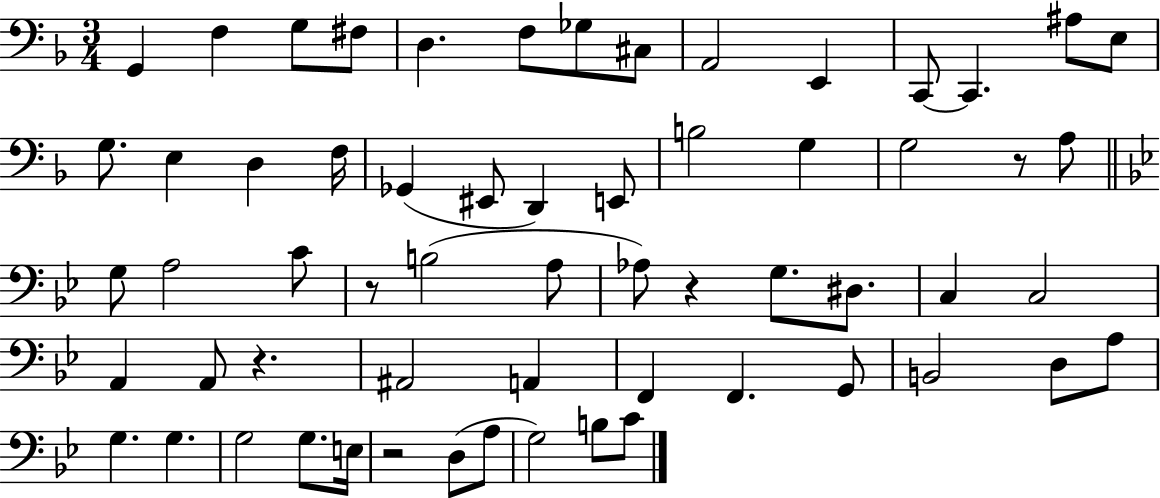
{
  \clef bass
  \numericTimeSignature
  \time 3/4
  \key f \major
  g,4 f4 g8 fis8 | d4. f8 ges8 cis8 | a,2 e,4 | c,8~ c,4. ais8 e8 | \break g8. e4 d4 f16 | ges,4( eis,8 d,4) e,8 | b2 g4 | g2 r8 a8 | \break \bar "||" \break \key bes \major g8 a2 c'8 | r8 b2( a8 | aes8) r4 g8. dis8. | c4 c2 | \break a,4 a,8 r4. | ais,2 a,4 | f,4 f,4. g,8 | b,2 d8 a8 | \break g4. g4. | g2 g8. e16 | r2 d8( a8 | g2) b8 c'8 | \break \bar "|."
}